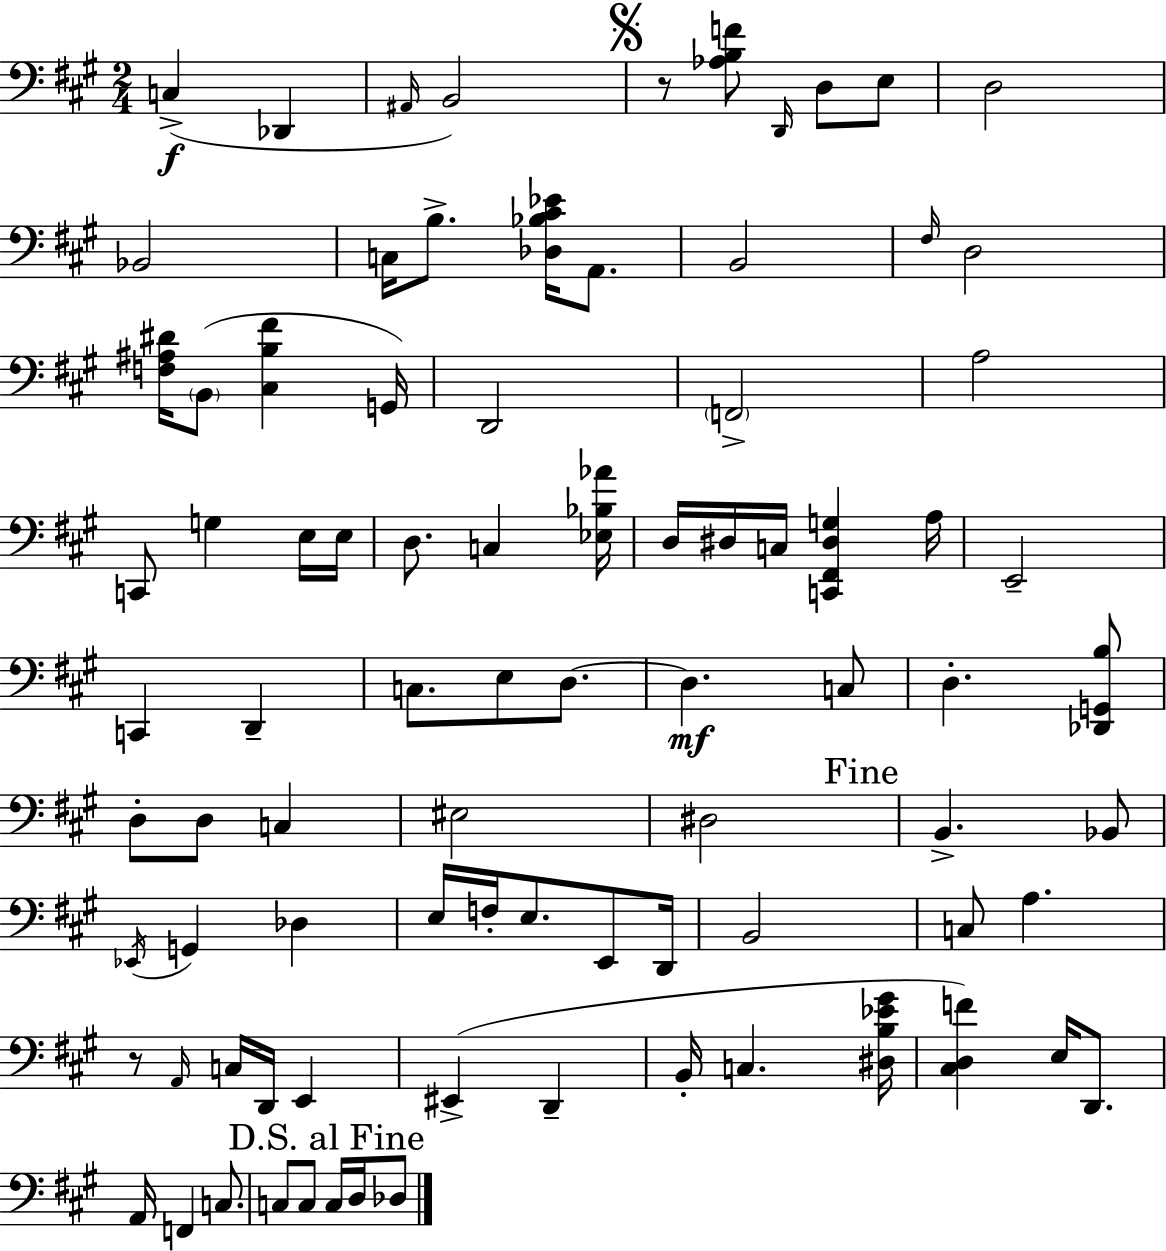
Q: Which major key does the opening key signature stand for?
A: A major